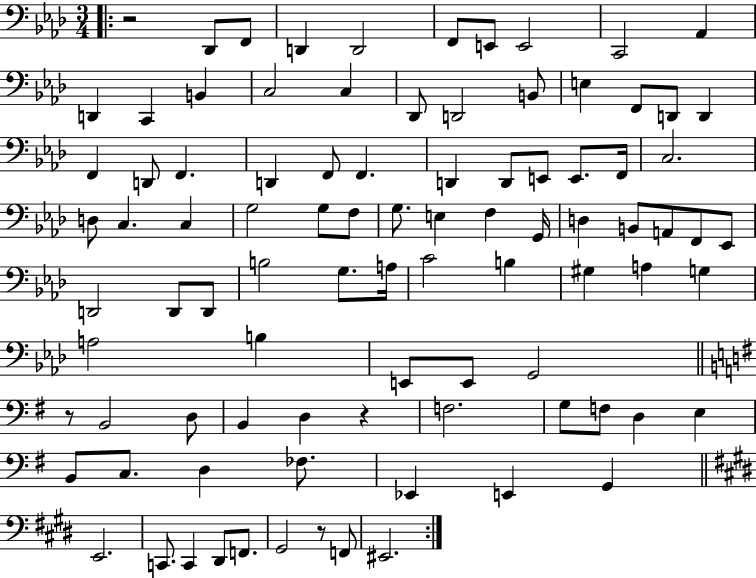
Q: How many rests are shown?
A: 4